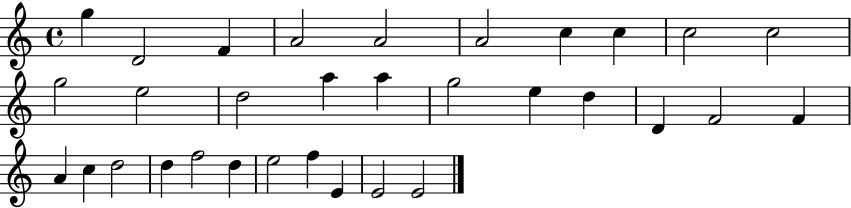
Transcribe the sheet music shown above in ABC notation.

X:1
T:
M:C
L:1/8
K:C
g2 D4 F2 | A4 A4 | A4 c2 c2 | c4 c4 |
g4 e4 | d4 a2 a2 | g4 e2 d2 | D2 F4 F2 |
A2 c2 d4 | d2 f4 d2 | e4 f2 E2 | E4 E4 |]